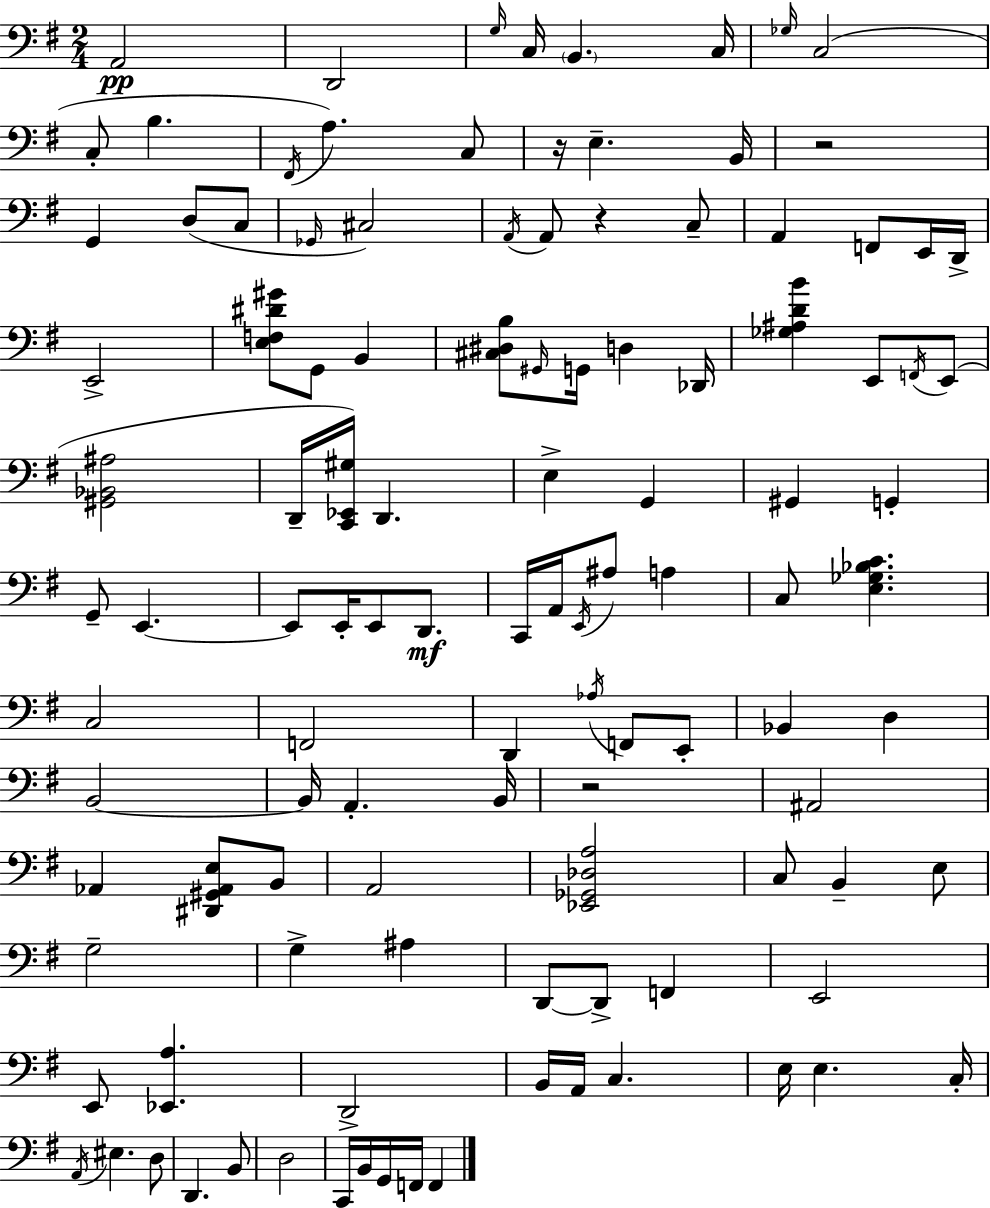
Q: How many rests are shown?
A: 4